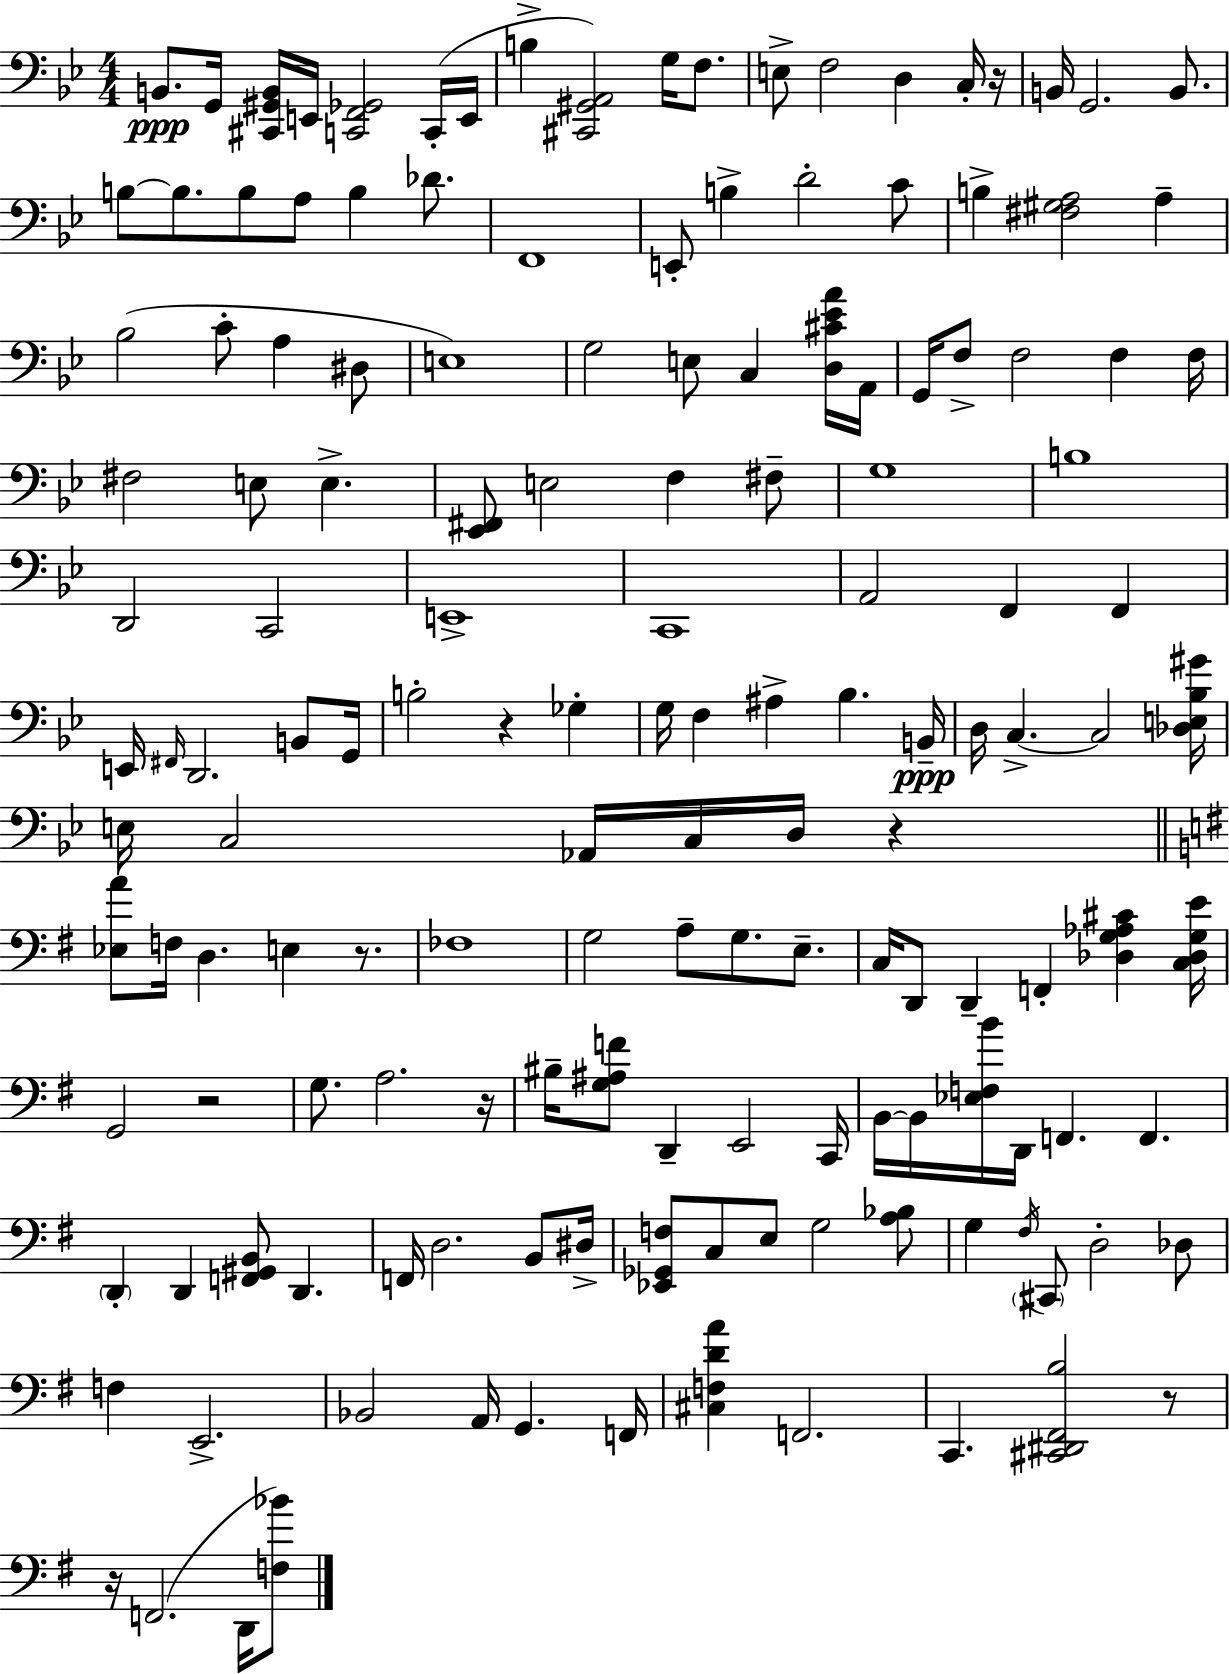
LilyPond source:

{
  \clef bass
  \numericTimeSignature
  \time 4/4
  \key g \minor
  b,8.\ppp g,16 <cis, gis, b,>16 e,16 <c, f, ges,>2 c,16-.( e,16 | b4-> <cis, gis, a,>2) g16 f8. | e8-> f2 d4 c16-. r16 | b,16 g,2. b,8. | \break b8~ b8. b8 a8 b4 des'8. | f,1 | e,8-. b4-> d'2-. c'8 | b4-> <fis gis a>2 a4-- | \break bes2( c'8-. a4 dis8 | e1) | g2 e8 c4 <d cis' ees' a'>16 a,16 | g,16 f8-> f2 f4 f16 | \break fis2 e8 e4.-> | <ees, fis,>8 e2 f4 fis8-- | g1 | b1 | \break d,2 c,2 | e,1-> | c,1 | a,2 f,4 f,4 | \break e,16 \grace { fis,16 } d,2. b,8 g,16 | b2-. r4 ges4-. | g16 f4 ais4-> bes4. b,16--\ppp | d16 c4.->~ c2 <des e bes gis'>16 | \break e16 c2 aes,16 c16 d16 r4 | \bar "||" \break \key e \minor <ees a'>8 f16 d4. e4 r8. | fes1 | g2 a8-- g8. e8.-- | c16 d,8 d,4-- f,4-. <des g aes cis'>4 <c des g e'>16 | \break g,2 r2 | g8. a2. r16 | bis16-- <g ais f'>8 d,4-- e,2 c,16 | b,16~ b,16 <ees f b'>16 d,16 f,4. f,4. | \break \parenthesize d,4-. d,4 <f, gis, b,>8 d,4. | f,16 d2. b,8 dis16-> | <ees, ges, f>8 c8 e8 g2 <a bes>8 | g4 \acciaccatura { fis16 } \parenthesize cis,8 d2-. des8 | \break f4 e,2.-> | bes,2 a,16 g,4. f,16 | <cis f d' a'>4 f,2. | c,4. <cis, dis, fis, b>2 r8 | \break r16 f,2.( d,16 <f bes'>8) | \bar "|."
}